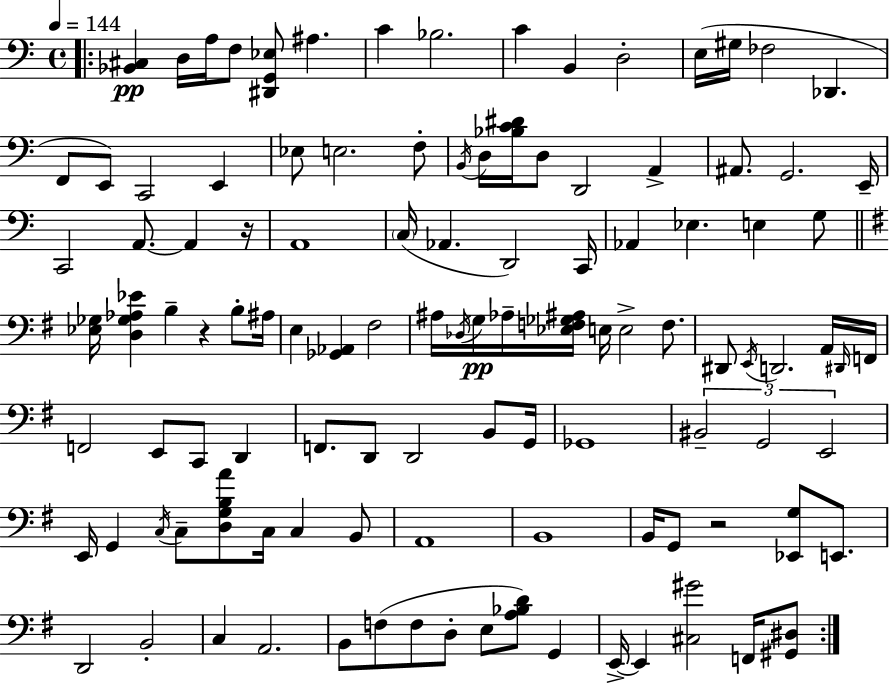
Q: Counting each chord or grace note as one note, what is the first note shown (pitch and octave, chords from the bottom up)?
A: [Bb2,C#3]